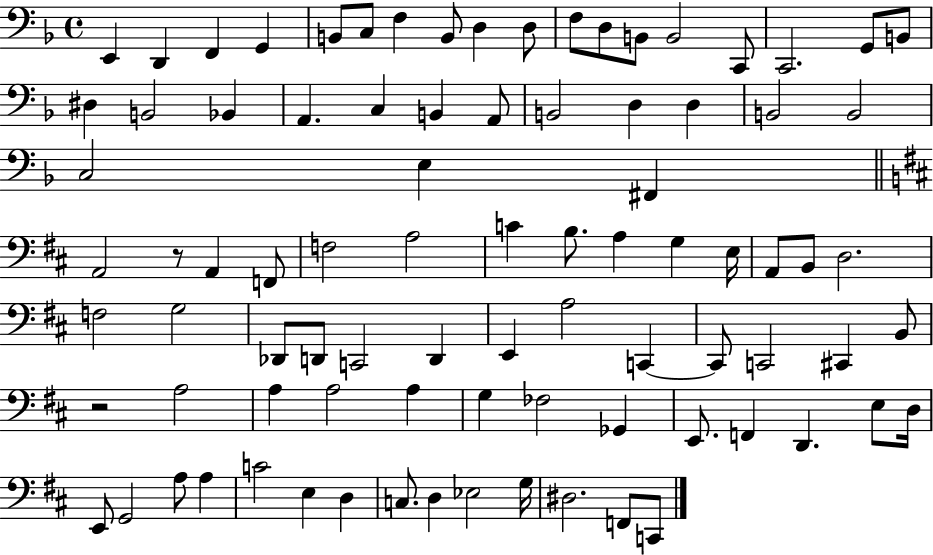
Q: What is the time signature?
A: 4/4